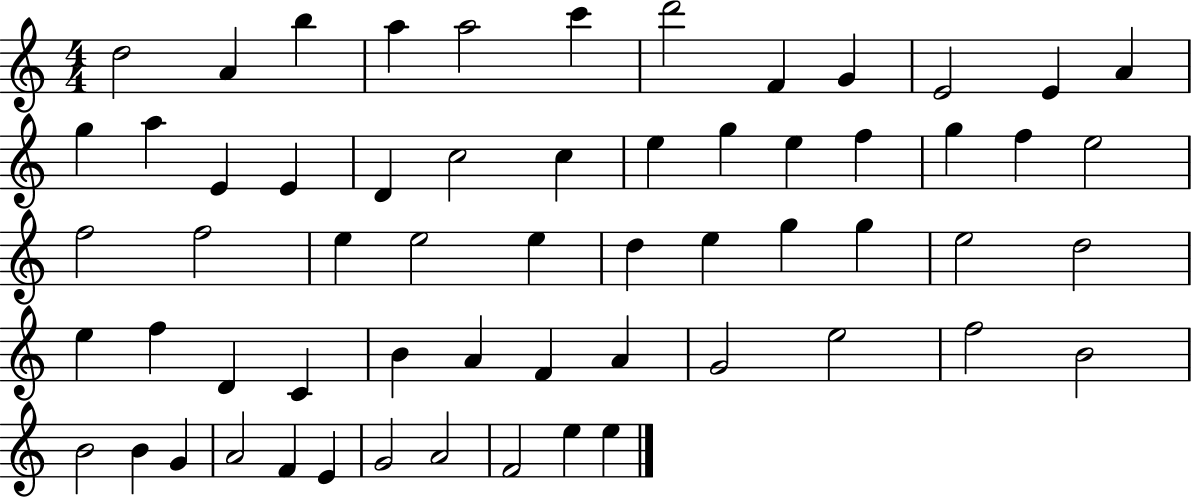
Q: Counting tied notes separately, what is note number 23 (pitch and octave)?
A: F5